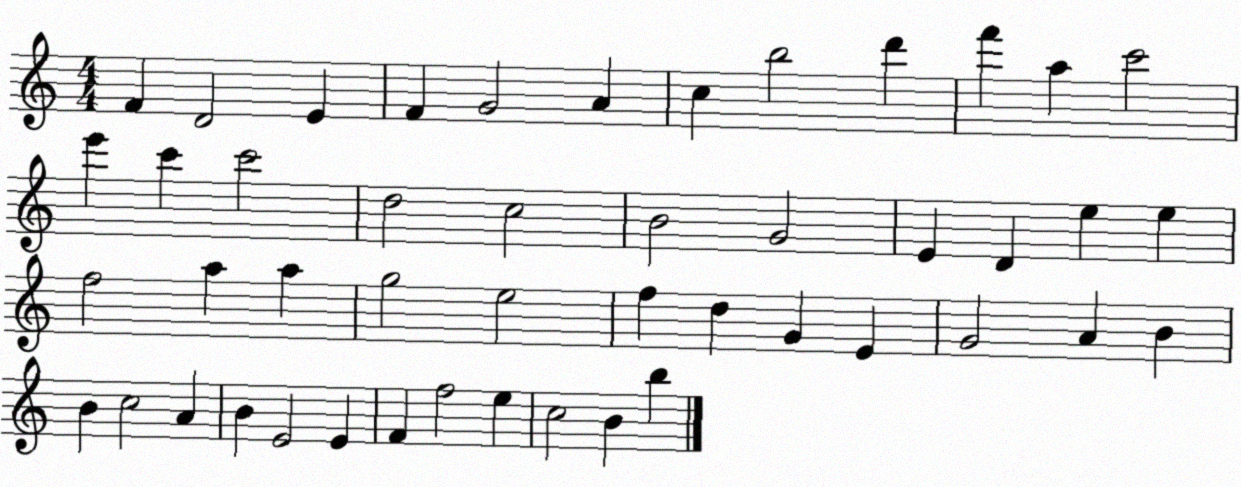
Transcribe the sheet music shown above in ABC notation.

X:1
T:
M:4/4
L:1/8
K:C
F2 D4 E2 | F2 G4 A2 | c2 b4 d'2 | f'2 a2 c'4 |
e'2 c'2 c'4 | d4 c4 | B4 G4 | E2 D2 e2 e2 |
f4 a2 a2 | g4 e4 | f2 d2 G2 E2 | G4 A2 B2 |
B2 c4 A2 | B2 E4 E2 | F2 f4 e2 | c4 B2 b2 |]